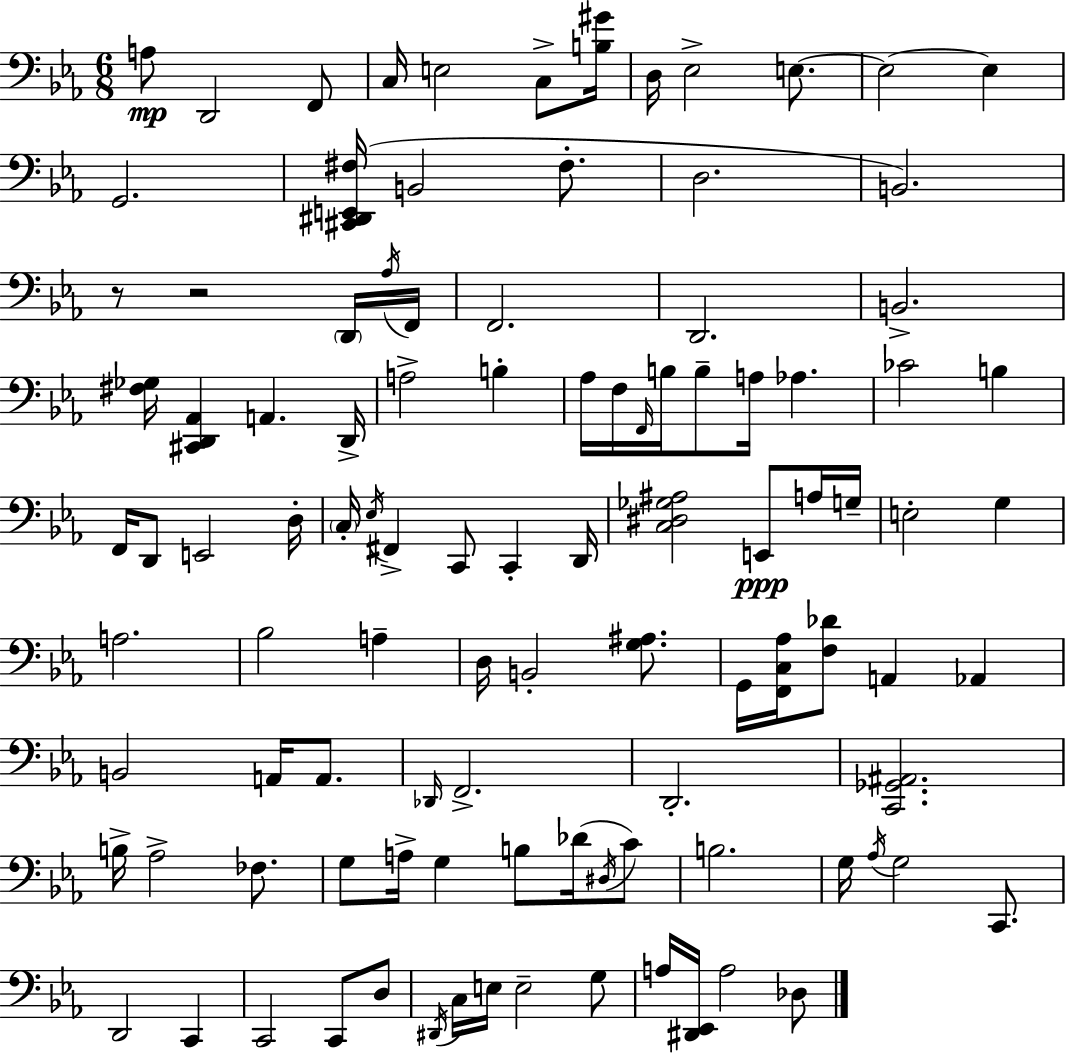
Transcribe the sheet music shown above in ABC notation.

X:1
T:
M:6/8
L:1/8
K:Cm clef=bass
!mp!=A, D,,4 F,, | C,/2 =E,4 !accent!C, [=B,^G]/2 | D,/2 !accent!E,4 =E,3/2- | =E,4- =E,2 |
G,,6 | ([^C,,^D,,=E,,^F,]/2 =B,,4 .^F,3/2 | D,6 | =B,,6) |
z z4 D,,/2 {/A,/2} F,,/2 | F,,6 | D,,6 | !accent!=B,,6 |
[^F,_G,]/2 [^C,,D,,A,,]2 =A,,3 !accent!D,,/2 | !accent!=A,4 .=B,2 | A,/2 F,/2 {F,,/2} =B,/2 !tenuto!=B, =A,/2 _A,3 | _C4 =B,2 |
F,,/2 D,, =E,,4 .D,/2 | .C,/2 {/E,/2} !accent!^F,,2 C,, .C,,2 D,,/2 | [C,^D,_G,^A,]4 !ppp!=E,, =A,/2 !tenuto!=G,/2 | .=E,4 G,2 |
=A,6 | B,4 !tenuto!=A,2 | D,/2 .=B,,4 [G,^A,]3/2 | G,,/2 [F,,C,A,]/2 [F,_D] =A,,2 _A,,2 |
=B,,4 =A,,/2 =A,,3/2 | {_D,,/2} !accent!F,,6 | .D,,6 | [C,,_G,,^A,,]6 |
!accent!=B,/2 !accent!A,4 _F,3/2 | G, !accent!=A,/2 G,2 =B, (_D/2 {/^D,/2} C) | =B,6 | G,/2 {/A,/2} G,4 C,,3/2 |
D,,4 C,,2 | C,,4 C,, D, | {/^D,,/2} C,/2 =E,/2 !tenuto!=E,4 G, | =A,/2 [^D,,E,,]/2 =A,4 _D, |]